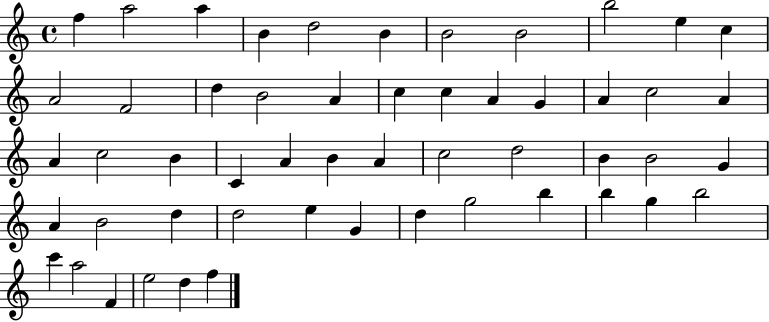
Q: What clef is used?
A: treble